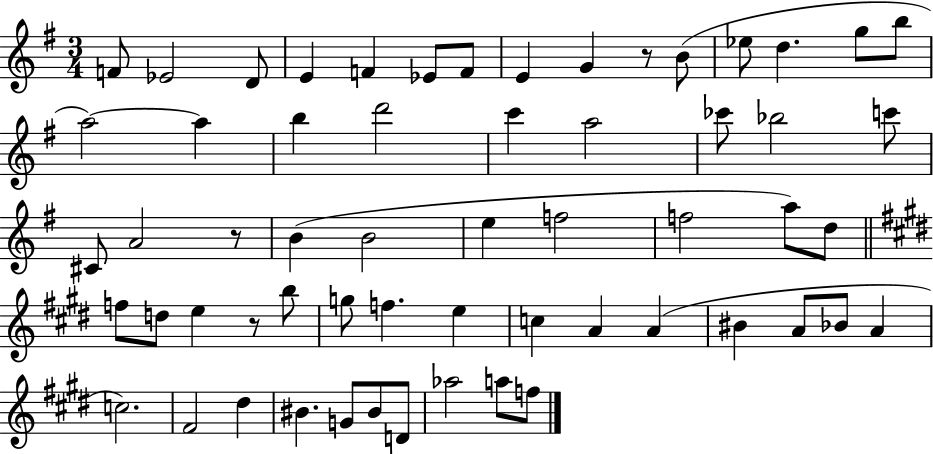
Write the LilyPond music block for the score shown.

{
  \clef treble
  \numericTimeSignature
  \time 3/4
  \key g \major
  f'8 ees'2 d'8 | e'4 f'4 ees'8 f'8 | e'4 g'4 r8 b'8( | ees''8 d''4. g''8 b''8 | \break a''2~) a''4 | b''4 d'''2 | c'''4 a''2 | ces'''8 bes''2 c'''8 | \break cis'8 a'2 r8 | b'4( b'2 | e''4 f''2 | f''2 a''8) d''8 | \break \bar "||" \break \key e \major f''8 d''8 e''4 r8 b''8 | g''8 f''4. e''4 | c''4 a'4 a'4( | bis'4 a'8 bes'8 a'4 | \break c''2.) | fis'2 dis''4 | bis'4. g'8 bis'8 d'8 | aes''2 a''8 f''8 | \break \bar "|."
}